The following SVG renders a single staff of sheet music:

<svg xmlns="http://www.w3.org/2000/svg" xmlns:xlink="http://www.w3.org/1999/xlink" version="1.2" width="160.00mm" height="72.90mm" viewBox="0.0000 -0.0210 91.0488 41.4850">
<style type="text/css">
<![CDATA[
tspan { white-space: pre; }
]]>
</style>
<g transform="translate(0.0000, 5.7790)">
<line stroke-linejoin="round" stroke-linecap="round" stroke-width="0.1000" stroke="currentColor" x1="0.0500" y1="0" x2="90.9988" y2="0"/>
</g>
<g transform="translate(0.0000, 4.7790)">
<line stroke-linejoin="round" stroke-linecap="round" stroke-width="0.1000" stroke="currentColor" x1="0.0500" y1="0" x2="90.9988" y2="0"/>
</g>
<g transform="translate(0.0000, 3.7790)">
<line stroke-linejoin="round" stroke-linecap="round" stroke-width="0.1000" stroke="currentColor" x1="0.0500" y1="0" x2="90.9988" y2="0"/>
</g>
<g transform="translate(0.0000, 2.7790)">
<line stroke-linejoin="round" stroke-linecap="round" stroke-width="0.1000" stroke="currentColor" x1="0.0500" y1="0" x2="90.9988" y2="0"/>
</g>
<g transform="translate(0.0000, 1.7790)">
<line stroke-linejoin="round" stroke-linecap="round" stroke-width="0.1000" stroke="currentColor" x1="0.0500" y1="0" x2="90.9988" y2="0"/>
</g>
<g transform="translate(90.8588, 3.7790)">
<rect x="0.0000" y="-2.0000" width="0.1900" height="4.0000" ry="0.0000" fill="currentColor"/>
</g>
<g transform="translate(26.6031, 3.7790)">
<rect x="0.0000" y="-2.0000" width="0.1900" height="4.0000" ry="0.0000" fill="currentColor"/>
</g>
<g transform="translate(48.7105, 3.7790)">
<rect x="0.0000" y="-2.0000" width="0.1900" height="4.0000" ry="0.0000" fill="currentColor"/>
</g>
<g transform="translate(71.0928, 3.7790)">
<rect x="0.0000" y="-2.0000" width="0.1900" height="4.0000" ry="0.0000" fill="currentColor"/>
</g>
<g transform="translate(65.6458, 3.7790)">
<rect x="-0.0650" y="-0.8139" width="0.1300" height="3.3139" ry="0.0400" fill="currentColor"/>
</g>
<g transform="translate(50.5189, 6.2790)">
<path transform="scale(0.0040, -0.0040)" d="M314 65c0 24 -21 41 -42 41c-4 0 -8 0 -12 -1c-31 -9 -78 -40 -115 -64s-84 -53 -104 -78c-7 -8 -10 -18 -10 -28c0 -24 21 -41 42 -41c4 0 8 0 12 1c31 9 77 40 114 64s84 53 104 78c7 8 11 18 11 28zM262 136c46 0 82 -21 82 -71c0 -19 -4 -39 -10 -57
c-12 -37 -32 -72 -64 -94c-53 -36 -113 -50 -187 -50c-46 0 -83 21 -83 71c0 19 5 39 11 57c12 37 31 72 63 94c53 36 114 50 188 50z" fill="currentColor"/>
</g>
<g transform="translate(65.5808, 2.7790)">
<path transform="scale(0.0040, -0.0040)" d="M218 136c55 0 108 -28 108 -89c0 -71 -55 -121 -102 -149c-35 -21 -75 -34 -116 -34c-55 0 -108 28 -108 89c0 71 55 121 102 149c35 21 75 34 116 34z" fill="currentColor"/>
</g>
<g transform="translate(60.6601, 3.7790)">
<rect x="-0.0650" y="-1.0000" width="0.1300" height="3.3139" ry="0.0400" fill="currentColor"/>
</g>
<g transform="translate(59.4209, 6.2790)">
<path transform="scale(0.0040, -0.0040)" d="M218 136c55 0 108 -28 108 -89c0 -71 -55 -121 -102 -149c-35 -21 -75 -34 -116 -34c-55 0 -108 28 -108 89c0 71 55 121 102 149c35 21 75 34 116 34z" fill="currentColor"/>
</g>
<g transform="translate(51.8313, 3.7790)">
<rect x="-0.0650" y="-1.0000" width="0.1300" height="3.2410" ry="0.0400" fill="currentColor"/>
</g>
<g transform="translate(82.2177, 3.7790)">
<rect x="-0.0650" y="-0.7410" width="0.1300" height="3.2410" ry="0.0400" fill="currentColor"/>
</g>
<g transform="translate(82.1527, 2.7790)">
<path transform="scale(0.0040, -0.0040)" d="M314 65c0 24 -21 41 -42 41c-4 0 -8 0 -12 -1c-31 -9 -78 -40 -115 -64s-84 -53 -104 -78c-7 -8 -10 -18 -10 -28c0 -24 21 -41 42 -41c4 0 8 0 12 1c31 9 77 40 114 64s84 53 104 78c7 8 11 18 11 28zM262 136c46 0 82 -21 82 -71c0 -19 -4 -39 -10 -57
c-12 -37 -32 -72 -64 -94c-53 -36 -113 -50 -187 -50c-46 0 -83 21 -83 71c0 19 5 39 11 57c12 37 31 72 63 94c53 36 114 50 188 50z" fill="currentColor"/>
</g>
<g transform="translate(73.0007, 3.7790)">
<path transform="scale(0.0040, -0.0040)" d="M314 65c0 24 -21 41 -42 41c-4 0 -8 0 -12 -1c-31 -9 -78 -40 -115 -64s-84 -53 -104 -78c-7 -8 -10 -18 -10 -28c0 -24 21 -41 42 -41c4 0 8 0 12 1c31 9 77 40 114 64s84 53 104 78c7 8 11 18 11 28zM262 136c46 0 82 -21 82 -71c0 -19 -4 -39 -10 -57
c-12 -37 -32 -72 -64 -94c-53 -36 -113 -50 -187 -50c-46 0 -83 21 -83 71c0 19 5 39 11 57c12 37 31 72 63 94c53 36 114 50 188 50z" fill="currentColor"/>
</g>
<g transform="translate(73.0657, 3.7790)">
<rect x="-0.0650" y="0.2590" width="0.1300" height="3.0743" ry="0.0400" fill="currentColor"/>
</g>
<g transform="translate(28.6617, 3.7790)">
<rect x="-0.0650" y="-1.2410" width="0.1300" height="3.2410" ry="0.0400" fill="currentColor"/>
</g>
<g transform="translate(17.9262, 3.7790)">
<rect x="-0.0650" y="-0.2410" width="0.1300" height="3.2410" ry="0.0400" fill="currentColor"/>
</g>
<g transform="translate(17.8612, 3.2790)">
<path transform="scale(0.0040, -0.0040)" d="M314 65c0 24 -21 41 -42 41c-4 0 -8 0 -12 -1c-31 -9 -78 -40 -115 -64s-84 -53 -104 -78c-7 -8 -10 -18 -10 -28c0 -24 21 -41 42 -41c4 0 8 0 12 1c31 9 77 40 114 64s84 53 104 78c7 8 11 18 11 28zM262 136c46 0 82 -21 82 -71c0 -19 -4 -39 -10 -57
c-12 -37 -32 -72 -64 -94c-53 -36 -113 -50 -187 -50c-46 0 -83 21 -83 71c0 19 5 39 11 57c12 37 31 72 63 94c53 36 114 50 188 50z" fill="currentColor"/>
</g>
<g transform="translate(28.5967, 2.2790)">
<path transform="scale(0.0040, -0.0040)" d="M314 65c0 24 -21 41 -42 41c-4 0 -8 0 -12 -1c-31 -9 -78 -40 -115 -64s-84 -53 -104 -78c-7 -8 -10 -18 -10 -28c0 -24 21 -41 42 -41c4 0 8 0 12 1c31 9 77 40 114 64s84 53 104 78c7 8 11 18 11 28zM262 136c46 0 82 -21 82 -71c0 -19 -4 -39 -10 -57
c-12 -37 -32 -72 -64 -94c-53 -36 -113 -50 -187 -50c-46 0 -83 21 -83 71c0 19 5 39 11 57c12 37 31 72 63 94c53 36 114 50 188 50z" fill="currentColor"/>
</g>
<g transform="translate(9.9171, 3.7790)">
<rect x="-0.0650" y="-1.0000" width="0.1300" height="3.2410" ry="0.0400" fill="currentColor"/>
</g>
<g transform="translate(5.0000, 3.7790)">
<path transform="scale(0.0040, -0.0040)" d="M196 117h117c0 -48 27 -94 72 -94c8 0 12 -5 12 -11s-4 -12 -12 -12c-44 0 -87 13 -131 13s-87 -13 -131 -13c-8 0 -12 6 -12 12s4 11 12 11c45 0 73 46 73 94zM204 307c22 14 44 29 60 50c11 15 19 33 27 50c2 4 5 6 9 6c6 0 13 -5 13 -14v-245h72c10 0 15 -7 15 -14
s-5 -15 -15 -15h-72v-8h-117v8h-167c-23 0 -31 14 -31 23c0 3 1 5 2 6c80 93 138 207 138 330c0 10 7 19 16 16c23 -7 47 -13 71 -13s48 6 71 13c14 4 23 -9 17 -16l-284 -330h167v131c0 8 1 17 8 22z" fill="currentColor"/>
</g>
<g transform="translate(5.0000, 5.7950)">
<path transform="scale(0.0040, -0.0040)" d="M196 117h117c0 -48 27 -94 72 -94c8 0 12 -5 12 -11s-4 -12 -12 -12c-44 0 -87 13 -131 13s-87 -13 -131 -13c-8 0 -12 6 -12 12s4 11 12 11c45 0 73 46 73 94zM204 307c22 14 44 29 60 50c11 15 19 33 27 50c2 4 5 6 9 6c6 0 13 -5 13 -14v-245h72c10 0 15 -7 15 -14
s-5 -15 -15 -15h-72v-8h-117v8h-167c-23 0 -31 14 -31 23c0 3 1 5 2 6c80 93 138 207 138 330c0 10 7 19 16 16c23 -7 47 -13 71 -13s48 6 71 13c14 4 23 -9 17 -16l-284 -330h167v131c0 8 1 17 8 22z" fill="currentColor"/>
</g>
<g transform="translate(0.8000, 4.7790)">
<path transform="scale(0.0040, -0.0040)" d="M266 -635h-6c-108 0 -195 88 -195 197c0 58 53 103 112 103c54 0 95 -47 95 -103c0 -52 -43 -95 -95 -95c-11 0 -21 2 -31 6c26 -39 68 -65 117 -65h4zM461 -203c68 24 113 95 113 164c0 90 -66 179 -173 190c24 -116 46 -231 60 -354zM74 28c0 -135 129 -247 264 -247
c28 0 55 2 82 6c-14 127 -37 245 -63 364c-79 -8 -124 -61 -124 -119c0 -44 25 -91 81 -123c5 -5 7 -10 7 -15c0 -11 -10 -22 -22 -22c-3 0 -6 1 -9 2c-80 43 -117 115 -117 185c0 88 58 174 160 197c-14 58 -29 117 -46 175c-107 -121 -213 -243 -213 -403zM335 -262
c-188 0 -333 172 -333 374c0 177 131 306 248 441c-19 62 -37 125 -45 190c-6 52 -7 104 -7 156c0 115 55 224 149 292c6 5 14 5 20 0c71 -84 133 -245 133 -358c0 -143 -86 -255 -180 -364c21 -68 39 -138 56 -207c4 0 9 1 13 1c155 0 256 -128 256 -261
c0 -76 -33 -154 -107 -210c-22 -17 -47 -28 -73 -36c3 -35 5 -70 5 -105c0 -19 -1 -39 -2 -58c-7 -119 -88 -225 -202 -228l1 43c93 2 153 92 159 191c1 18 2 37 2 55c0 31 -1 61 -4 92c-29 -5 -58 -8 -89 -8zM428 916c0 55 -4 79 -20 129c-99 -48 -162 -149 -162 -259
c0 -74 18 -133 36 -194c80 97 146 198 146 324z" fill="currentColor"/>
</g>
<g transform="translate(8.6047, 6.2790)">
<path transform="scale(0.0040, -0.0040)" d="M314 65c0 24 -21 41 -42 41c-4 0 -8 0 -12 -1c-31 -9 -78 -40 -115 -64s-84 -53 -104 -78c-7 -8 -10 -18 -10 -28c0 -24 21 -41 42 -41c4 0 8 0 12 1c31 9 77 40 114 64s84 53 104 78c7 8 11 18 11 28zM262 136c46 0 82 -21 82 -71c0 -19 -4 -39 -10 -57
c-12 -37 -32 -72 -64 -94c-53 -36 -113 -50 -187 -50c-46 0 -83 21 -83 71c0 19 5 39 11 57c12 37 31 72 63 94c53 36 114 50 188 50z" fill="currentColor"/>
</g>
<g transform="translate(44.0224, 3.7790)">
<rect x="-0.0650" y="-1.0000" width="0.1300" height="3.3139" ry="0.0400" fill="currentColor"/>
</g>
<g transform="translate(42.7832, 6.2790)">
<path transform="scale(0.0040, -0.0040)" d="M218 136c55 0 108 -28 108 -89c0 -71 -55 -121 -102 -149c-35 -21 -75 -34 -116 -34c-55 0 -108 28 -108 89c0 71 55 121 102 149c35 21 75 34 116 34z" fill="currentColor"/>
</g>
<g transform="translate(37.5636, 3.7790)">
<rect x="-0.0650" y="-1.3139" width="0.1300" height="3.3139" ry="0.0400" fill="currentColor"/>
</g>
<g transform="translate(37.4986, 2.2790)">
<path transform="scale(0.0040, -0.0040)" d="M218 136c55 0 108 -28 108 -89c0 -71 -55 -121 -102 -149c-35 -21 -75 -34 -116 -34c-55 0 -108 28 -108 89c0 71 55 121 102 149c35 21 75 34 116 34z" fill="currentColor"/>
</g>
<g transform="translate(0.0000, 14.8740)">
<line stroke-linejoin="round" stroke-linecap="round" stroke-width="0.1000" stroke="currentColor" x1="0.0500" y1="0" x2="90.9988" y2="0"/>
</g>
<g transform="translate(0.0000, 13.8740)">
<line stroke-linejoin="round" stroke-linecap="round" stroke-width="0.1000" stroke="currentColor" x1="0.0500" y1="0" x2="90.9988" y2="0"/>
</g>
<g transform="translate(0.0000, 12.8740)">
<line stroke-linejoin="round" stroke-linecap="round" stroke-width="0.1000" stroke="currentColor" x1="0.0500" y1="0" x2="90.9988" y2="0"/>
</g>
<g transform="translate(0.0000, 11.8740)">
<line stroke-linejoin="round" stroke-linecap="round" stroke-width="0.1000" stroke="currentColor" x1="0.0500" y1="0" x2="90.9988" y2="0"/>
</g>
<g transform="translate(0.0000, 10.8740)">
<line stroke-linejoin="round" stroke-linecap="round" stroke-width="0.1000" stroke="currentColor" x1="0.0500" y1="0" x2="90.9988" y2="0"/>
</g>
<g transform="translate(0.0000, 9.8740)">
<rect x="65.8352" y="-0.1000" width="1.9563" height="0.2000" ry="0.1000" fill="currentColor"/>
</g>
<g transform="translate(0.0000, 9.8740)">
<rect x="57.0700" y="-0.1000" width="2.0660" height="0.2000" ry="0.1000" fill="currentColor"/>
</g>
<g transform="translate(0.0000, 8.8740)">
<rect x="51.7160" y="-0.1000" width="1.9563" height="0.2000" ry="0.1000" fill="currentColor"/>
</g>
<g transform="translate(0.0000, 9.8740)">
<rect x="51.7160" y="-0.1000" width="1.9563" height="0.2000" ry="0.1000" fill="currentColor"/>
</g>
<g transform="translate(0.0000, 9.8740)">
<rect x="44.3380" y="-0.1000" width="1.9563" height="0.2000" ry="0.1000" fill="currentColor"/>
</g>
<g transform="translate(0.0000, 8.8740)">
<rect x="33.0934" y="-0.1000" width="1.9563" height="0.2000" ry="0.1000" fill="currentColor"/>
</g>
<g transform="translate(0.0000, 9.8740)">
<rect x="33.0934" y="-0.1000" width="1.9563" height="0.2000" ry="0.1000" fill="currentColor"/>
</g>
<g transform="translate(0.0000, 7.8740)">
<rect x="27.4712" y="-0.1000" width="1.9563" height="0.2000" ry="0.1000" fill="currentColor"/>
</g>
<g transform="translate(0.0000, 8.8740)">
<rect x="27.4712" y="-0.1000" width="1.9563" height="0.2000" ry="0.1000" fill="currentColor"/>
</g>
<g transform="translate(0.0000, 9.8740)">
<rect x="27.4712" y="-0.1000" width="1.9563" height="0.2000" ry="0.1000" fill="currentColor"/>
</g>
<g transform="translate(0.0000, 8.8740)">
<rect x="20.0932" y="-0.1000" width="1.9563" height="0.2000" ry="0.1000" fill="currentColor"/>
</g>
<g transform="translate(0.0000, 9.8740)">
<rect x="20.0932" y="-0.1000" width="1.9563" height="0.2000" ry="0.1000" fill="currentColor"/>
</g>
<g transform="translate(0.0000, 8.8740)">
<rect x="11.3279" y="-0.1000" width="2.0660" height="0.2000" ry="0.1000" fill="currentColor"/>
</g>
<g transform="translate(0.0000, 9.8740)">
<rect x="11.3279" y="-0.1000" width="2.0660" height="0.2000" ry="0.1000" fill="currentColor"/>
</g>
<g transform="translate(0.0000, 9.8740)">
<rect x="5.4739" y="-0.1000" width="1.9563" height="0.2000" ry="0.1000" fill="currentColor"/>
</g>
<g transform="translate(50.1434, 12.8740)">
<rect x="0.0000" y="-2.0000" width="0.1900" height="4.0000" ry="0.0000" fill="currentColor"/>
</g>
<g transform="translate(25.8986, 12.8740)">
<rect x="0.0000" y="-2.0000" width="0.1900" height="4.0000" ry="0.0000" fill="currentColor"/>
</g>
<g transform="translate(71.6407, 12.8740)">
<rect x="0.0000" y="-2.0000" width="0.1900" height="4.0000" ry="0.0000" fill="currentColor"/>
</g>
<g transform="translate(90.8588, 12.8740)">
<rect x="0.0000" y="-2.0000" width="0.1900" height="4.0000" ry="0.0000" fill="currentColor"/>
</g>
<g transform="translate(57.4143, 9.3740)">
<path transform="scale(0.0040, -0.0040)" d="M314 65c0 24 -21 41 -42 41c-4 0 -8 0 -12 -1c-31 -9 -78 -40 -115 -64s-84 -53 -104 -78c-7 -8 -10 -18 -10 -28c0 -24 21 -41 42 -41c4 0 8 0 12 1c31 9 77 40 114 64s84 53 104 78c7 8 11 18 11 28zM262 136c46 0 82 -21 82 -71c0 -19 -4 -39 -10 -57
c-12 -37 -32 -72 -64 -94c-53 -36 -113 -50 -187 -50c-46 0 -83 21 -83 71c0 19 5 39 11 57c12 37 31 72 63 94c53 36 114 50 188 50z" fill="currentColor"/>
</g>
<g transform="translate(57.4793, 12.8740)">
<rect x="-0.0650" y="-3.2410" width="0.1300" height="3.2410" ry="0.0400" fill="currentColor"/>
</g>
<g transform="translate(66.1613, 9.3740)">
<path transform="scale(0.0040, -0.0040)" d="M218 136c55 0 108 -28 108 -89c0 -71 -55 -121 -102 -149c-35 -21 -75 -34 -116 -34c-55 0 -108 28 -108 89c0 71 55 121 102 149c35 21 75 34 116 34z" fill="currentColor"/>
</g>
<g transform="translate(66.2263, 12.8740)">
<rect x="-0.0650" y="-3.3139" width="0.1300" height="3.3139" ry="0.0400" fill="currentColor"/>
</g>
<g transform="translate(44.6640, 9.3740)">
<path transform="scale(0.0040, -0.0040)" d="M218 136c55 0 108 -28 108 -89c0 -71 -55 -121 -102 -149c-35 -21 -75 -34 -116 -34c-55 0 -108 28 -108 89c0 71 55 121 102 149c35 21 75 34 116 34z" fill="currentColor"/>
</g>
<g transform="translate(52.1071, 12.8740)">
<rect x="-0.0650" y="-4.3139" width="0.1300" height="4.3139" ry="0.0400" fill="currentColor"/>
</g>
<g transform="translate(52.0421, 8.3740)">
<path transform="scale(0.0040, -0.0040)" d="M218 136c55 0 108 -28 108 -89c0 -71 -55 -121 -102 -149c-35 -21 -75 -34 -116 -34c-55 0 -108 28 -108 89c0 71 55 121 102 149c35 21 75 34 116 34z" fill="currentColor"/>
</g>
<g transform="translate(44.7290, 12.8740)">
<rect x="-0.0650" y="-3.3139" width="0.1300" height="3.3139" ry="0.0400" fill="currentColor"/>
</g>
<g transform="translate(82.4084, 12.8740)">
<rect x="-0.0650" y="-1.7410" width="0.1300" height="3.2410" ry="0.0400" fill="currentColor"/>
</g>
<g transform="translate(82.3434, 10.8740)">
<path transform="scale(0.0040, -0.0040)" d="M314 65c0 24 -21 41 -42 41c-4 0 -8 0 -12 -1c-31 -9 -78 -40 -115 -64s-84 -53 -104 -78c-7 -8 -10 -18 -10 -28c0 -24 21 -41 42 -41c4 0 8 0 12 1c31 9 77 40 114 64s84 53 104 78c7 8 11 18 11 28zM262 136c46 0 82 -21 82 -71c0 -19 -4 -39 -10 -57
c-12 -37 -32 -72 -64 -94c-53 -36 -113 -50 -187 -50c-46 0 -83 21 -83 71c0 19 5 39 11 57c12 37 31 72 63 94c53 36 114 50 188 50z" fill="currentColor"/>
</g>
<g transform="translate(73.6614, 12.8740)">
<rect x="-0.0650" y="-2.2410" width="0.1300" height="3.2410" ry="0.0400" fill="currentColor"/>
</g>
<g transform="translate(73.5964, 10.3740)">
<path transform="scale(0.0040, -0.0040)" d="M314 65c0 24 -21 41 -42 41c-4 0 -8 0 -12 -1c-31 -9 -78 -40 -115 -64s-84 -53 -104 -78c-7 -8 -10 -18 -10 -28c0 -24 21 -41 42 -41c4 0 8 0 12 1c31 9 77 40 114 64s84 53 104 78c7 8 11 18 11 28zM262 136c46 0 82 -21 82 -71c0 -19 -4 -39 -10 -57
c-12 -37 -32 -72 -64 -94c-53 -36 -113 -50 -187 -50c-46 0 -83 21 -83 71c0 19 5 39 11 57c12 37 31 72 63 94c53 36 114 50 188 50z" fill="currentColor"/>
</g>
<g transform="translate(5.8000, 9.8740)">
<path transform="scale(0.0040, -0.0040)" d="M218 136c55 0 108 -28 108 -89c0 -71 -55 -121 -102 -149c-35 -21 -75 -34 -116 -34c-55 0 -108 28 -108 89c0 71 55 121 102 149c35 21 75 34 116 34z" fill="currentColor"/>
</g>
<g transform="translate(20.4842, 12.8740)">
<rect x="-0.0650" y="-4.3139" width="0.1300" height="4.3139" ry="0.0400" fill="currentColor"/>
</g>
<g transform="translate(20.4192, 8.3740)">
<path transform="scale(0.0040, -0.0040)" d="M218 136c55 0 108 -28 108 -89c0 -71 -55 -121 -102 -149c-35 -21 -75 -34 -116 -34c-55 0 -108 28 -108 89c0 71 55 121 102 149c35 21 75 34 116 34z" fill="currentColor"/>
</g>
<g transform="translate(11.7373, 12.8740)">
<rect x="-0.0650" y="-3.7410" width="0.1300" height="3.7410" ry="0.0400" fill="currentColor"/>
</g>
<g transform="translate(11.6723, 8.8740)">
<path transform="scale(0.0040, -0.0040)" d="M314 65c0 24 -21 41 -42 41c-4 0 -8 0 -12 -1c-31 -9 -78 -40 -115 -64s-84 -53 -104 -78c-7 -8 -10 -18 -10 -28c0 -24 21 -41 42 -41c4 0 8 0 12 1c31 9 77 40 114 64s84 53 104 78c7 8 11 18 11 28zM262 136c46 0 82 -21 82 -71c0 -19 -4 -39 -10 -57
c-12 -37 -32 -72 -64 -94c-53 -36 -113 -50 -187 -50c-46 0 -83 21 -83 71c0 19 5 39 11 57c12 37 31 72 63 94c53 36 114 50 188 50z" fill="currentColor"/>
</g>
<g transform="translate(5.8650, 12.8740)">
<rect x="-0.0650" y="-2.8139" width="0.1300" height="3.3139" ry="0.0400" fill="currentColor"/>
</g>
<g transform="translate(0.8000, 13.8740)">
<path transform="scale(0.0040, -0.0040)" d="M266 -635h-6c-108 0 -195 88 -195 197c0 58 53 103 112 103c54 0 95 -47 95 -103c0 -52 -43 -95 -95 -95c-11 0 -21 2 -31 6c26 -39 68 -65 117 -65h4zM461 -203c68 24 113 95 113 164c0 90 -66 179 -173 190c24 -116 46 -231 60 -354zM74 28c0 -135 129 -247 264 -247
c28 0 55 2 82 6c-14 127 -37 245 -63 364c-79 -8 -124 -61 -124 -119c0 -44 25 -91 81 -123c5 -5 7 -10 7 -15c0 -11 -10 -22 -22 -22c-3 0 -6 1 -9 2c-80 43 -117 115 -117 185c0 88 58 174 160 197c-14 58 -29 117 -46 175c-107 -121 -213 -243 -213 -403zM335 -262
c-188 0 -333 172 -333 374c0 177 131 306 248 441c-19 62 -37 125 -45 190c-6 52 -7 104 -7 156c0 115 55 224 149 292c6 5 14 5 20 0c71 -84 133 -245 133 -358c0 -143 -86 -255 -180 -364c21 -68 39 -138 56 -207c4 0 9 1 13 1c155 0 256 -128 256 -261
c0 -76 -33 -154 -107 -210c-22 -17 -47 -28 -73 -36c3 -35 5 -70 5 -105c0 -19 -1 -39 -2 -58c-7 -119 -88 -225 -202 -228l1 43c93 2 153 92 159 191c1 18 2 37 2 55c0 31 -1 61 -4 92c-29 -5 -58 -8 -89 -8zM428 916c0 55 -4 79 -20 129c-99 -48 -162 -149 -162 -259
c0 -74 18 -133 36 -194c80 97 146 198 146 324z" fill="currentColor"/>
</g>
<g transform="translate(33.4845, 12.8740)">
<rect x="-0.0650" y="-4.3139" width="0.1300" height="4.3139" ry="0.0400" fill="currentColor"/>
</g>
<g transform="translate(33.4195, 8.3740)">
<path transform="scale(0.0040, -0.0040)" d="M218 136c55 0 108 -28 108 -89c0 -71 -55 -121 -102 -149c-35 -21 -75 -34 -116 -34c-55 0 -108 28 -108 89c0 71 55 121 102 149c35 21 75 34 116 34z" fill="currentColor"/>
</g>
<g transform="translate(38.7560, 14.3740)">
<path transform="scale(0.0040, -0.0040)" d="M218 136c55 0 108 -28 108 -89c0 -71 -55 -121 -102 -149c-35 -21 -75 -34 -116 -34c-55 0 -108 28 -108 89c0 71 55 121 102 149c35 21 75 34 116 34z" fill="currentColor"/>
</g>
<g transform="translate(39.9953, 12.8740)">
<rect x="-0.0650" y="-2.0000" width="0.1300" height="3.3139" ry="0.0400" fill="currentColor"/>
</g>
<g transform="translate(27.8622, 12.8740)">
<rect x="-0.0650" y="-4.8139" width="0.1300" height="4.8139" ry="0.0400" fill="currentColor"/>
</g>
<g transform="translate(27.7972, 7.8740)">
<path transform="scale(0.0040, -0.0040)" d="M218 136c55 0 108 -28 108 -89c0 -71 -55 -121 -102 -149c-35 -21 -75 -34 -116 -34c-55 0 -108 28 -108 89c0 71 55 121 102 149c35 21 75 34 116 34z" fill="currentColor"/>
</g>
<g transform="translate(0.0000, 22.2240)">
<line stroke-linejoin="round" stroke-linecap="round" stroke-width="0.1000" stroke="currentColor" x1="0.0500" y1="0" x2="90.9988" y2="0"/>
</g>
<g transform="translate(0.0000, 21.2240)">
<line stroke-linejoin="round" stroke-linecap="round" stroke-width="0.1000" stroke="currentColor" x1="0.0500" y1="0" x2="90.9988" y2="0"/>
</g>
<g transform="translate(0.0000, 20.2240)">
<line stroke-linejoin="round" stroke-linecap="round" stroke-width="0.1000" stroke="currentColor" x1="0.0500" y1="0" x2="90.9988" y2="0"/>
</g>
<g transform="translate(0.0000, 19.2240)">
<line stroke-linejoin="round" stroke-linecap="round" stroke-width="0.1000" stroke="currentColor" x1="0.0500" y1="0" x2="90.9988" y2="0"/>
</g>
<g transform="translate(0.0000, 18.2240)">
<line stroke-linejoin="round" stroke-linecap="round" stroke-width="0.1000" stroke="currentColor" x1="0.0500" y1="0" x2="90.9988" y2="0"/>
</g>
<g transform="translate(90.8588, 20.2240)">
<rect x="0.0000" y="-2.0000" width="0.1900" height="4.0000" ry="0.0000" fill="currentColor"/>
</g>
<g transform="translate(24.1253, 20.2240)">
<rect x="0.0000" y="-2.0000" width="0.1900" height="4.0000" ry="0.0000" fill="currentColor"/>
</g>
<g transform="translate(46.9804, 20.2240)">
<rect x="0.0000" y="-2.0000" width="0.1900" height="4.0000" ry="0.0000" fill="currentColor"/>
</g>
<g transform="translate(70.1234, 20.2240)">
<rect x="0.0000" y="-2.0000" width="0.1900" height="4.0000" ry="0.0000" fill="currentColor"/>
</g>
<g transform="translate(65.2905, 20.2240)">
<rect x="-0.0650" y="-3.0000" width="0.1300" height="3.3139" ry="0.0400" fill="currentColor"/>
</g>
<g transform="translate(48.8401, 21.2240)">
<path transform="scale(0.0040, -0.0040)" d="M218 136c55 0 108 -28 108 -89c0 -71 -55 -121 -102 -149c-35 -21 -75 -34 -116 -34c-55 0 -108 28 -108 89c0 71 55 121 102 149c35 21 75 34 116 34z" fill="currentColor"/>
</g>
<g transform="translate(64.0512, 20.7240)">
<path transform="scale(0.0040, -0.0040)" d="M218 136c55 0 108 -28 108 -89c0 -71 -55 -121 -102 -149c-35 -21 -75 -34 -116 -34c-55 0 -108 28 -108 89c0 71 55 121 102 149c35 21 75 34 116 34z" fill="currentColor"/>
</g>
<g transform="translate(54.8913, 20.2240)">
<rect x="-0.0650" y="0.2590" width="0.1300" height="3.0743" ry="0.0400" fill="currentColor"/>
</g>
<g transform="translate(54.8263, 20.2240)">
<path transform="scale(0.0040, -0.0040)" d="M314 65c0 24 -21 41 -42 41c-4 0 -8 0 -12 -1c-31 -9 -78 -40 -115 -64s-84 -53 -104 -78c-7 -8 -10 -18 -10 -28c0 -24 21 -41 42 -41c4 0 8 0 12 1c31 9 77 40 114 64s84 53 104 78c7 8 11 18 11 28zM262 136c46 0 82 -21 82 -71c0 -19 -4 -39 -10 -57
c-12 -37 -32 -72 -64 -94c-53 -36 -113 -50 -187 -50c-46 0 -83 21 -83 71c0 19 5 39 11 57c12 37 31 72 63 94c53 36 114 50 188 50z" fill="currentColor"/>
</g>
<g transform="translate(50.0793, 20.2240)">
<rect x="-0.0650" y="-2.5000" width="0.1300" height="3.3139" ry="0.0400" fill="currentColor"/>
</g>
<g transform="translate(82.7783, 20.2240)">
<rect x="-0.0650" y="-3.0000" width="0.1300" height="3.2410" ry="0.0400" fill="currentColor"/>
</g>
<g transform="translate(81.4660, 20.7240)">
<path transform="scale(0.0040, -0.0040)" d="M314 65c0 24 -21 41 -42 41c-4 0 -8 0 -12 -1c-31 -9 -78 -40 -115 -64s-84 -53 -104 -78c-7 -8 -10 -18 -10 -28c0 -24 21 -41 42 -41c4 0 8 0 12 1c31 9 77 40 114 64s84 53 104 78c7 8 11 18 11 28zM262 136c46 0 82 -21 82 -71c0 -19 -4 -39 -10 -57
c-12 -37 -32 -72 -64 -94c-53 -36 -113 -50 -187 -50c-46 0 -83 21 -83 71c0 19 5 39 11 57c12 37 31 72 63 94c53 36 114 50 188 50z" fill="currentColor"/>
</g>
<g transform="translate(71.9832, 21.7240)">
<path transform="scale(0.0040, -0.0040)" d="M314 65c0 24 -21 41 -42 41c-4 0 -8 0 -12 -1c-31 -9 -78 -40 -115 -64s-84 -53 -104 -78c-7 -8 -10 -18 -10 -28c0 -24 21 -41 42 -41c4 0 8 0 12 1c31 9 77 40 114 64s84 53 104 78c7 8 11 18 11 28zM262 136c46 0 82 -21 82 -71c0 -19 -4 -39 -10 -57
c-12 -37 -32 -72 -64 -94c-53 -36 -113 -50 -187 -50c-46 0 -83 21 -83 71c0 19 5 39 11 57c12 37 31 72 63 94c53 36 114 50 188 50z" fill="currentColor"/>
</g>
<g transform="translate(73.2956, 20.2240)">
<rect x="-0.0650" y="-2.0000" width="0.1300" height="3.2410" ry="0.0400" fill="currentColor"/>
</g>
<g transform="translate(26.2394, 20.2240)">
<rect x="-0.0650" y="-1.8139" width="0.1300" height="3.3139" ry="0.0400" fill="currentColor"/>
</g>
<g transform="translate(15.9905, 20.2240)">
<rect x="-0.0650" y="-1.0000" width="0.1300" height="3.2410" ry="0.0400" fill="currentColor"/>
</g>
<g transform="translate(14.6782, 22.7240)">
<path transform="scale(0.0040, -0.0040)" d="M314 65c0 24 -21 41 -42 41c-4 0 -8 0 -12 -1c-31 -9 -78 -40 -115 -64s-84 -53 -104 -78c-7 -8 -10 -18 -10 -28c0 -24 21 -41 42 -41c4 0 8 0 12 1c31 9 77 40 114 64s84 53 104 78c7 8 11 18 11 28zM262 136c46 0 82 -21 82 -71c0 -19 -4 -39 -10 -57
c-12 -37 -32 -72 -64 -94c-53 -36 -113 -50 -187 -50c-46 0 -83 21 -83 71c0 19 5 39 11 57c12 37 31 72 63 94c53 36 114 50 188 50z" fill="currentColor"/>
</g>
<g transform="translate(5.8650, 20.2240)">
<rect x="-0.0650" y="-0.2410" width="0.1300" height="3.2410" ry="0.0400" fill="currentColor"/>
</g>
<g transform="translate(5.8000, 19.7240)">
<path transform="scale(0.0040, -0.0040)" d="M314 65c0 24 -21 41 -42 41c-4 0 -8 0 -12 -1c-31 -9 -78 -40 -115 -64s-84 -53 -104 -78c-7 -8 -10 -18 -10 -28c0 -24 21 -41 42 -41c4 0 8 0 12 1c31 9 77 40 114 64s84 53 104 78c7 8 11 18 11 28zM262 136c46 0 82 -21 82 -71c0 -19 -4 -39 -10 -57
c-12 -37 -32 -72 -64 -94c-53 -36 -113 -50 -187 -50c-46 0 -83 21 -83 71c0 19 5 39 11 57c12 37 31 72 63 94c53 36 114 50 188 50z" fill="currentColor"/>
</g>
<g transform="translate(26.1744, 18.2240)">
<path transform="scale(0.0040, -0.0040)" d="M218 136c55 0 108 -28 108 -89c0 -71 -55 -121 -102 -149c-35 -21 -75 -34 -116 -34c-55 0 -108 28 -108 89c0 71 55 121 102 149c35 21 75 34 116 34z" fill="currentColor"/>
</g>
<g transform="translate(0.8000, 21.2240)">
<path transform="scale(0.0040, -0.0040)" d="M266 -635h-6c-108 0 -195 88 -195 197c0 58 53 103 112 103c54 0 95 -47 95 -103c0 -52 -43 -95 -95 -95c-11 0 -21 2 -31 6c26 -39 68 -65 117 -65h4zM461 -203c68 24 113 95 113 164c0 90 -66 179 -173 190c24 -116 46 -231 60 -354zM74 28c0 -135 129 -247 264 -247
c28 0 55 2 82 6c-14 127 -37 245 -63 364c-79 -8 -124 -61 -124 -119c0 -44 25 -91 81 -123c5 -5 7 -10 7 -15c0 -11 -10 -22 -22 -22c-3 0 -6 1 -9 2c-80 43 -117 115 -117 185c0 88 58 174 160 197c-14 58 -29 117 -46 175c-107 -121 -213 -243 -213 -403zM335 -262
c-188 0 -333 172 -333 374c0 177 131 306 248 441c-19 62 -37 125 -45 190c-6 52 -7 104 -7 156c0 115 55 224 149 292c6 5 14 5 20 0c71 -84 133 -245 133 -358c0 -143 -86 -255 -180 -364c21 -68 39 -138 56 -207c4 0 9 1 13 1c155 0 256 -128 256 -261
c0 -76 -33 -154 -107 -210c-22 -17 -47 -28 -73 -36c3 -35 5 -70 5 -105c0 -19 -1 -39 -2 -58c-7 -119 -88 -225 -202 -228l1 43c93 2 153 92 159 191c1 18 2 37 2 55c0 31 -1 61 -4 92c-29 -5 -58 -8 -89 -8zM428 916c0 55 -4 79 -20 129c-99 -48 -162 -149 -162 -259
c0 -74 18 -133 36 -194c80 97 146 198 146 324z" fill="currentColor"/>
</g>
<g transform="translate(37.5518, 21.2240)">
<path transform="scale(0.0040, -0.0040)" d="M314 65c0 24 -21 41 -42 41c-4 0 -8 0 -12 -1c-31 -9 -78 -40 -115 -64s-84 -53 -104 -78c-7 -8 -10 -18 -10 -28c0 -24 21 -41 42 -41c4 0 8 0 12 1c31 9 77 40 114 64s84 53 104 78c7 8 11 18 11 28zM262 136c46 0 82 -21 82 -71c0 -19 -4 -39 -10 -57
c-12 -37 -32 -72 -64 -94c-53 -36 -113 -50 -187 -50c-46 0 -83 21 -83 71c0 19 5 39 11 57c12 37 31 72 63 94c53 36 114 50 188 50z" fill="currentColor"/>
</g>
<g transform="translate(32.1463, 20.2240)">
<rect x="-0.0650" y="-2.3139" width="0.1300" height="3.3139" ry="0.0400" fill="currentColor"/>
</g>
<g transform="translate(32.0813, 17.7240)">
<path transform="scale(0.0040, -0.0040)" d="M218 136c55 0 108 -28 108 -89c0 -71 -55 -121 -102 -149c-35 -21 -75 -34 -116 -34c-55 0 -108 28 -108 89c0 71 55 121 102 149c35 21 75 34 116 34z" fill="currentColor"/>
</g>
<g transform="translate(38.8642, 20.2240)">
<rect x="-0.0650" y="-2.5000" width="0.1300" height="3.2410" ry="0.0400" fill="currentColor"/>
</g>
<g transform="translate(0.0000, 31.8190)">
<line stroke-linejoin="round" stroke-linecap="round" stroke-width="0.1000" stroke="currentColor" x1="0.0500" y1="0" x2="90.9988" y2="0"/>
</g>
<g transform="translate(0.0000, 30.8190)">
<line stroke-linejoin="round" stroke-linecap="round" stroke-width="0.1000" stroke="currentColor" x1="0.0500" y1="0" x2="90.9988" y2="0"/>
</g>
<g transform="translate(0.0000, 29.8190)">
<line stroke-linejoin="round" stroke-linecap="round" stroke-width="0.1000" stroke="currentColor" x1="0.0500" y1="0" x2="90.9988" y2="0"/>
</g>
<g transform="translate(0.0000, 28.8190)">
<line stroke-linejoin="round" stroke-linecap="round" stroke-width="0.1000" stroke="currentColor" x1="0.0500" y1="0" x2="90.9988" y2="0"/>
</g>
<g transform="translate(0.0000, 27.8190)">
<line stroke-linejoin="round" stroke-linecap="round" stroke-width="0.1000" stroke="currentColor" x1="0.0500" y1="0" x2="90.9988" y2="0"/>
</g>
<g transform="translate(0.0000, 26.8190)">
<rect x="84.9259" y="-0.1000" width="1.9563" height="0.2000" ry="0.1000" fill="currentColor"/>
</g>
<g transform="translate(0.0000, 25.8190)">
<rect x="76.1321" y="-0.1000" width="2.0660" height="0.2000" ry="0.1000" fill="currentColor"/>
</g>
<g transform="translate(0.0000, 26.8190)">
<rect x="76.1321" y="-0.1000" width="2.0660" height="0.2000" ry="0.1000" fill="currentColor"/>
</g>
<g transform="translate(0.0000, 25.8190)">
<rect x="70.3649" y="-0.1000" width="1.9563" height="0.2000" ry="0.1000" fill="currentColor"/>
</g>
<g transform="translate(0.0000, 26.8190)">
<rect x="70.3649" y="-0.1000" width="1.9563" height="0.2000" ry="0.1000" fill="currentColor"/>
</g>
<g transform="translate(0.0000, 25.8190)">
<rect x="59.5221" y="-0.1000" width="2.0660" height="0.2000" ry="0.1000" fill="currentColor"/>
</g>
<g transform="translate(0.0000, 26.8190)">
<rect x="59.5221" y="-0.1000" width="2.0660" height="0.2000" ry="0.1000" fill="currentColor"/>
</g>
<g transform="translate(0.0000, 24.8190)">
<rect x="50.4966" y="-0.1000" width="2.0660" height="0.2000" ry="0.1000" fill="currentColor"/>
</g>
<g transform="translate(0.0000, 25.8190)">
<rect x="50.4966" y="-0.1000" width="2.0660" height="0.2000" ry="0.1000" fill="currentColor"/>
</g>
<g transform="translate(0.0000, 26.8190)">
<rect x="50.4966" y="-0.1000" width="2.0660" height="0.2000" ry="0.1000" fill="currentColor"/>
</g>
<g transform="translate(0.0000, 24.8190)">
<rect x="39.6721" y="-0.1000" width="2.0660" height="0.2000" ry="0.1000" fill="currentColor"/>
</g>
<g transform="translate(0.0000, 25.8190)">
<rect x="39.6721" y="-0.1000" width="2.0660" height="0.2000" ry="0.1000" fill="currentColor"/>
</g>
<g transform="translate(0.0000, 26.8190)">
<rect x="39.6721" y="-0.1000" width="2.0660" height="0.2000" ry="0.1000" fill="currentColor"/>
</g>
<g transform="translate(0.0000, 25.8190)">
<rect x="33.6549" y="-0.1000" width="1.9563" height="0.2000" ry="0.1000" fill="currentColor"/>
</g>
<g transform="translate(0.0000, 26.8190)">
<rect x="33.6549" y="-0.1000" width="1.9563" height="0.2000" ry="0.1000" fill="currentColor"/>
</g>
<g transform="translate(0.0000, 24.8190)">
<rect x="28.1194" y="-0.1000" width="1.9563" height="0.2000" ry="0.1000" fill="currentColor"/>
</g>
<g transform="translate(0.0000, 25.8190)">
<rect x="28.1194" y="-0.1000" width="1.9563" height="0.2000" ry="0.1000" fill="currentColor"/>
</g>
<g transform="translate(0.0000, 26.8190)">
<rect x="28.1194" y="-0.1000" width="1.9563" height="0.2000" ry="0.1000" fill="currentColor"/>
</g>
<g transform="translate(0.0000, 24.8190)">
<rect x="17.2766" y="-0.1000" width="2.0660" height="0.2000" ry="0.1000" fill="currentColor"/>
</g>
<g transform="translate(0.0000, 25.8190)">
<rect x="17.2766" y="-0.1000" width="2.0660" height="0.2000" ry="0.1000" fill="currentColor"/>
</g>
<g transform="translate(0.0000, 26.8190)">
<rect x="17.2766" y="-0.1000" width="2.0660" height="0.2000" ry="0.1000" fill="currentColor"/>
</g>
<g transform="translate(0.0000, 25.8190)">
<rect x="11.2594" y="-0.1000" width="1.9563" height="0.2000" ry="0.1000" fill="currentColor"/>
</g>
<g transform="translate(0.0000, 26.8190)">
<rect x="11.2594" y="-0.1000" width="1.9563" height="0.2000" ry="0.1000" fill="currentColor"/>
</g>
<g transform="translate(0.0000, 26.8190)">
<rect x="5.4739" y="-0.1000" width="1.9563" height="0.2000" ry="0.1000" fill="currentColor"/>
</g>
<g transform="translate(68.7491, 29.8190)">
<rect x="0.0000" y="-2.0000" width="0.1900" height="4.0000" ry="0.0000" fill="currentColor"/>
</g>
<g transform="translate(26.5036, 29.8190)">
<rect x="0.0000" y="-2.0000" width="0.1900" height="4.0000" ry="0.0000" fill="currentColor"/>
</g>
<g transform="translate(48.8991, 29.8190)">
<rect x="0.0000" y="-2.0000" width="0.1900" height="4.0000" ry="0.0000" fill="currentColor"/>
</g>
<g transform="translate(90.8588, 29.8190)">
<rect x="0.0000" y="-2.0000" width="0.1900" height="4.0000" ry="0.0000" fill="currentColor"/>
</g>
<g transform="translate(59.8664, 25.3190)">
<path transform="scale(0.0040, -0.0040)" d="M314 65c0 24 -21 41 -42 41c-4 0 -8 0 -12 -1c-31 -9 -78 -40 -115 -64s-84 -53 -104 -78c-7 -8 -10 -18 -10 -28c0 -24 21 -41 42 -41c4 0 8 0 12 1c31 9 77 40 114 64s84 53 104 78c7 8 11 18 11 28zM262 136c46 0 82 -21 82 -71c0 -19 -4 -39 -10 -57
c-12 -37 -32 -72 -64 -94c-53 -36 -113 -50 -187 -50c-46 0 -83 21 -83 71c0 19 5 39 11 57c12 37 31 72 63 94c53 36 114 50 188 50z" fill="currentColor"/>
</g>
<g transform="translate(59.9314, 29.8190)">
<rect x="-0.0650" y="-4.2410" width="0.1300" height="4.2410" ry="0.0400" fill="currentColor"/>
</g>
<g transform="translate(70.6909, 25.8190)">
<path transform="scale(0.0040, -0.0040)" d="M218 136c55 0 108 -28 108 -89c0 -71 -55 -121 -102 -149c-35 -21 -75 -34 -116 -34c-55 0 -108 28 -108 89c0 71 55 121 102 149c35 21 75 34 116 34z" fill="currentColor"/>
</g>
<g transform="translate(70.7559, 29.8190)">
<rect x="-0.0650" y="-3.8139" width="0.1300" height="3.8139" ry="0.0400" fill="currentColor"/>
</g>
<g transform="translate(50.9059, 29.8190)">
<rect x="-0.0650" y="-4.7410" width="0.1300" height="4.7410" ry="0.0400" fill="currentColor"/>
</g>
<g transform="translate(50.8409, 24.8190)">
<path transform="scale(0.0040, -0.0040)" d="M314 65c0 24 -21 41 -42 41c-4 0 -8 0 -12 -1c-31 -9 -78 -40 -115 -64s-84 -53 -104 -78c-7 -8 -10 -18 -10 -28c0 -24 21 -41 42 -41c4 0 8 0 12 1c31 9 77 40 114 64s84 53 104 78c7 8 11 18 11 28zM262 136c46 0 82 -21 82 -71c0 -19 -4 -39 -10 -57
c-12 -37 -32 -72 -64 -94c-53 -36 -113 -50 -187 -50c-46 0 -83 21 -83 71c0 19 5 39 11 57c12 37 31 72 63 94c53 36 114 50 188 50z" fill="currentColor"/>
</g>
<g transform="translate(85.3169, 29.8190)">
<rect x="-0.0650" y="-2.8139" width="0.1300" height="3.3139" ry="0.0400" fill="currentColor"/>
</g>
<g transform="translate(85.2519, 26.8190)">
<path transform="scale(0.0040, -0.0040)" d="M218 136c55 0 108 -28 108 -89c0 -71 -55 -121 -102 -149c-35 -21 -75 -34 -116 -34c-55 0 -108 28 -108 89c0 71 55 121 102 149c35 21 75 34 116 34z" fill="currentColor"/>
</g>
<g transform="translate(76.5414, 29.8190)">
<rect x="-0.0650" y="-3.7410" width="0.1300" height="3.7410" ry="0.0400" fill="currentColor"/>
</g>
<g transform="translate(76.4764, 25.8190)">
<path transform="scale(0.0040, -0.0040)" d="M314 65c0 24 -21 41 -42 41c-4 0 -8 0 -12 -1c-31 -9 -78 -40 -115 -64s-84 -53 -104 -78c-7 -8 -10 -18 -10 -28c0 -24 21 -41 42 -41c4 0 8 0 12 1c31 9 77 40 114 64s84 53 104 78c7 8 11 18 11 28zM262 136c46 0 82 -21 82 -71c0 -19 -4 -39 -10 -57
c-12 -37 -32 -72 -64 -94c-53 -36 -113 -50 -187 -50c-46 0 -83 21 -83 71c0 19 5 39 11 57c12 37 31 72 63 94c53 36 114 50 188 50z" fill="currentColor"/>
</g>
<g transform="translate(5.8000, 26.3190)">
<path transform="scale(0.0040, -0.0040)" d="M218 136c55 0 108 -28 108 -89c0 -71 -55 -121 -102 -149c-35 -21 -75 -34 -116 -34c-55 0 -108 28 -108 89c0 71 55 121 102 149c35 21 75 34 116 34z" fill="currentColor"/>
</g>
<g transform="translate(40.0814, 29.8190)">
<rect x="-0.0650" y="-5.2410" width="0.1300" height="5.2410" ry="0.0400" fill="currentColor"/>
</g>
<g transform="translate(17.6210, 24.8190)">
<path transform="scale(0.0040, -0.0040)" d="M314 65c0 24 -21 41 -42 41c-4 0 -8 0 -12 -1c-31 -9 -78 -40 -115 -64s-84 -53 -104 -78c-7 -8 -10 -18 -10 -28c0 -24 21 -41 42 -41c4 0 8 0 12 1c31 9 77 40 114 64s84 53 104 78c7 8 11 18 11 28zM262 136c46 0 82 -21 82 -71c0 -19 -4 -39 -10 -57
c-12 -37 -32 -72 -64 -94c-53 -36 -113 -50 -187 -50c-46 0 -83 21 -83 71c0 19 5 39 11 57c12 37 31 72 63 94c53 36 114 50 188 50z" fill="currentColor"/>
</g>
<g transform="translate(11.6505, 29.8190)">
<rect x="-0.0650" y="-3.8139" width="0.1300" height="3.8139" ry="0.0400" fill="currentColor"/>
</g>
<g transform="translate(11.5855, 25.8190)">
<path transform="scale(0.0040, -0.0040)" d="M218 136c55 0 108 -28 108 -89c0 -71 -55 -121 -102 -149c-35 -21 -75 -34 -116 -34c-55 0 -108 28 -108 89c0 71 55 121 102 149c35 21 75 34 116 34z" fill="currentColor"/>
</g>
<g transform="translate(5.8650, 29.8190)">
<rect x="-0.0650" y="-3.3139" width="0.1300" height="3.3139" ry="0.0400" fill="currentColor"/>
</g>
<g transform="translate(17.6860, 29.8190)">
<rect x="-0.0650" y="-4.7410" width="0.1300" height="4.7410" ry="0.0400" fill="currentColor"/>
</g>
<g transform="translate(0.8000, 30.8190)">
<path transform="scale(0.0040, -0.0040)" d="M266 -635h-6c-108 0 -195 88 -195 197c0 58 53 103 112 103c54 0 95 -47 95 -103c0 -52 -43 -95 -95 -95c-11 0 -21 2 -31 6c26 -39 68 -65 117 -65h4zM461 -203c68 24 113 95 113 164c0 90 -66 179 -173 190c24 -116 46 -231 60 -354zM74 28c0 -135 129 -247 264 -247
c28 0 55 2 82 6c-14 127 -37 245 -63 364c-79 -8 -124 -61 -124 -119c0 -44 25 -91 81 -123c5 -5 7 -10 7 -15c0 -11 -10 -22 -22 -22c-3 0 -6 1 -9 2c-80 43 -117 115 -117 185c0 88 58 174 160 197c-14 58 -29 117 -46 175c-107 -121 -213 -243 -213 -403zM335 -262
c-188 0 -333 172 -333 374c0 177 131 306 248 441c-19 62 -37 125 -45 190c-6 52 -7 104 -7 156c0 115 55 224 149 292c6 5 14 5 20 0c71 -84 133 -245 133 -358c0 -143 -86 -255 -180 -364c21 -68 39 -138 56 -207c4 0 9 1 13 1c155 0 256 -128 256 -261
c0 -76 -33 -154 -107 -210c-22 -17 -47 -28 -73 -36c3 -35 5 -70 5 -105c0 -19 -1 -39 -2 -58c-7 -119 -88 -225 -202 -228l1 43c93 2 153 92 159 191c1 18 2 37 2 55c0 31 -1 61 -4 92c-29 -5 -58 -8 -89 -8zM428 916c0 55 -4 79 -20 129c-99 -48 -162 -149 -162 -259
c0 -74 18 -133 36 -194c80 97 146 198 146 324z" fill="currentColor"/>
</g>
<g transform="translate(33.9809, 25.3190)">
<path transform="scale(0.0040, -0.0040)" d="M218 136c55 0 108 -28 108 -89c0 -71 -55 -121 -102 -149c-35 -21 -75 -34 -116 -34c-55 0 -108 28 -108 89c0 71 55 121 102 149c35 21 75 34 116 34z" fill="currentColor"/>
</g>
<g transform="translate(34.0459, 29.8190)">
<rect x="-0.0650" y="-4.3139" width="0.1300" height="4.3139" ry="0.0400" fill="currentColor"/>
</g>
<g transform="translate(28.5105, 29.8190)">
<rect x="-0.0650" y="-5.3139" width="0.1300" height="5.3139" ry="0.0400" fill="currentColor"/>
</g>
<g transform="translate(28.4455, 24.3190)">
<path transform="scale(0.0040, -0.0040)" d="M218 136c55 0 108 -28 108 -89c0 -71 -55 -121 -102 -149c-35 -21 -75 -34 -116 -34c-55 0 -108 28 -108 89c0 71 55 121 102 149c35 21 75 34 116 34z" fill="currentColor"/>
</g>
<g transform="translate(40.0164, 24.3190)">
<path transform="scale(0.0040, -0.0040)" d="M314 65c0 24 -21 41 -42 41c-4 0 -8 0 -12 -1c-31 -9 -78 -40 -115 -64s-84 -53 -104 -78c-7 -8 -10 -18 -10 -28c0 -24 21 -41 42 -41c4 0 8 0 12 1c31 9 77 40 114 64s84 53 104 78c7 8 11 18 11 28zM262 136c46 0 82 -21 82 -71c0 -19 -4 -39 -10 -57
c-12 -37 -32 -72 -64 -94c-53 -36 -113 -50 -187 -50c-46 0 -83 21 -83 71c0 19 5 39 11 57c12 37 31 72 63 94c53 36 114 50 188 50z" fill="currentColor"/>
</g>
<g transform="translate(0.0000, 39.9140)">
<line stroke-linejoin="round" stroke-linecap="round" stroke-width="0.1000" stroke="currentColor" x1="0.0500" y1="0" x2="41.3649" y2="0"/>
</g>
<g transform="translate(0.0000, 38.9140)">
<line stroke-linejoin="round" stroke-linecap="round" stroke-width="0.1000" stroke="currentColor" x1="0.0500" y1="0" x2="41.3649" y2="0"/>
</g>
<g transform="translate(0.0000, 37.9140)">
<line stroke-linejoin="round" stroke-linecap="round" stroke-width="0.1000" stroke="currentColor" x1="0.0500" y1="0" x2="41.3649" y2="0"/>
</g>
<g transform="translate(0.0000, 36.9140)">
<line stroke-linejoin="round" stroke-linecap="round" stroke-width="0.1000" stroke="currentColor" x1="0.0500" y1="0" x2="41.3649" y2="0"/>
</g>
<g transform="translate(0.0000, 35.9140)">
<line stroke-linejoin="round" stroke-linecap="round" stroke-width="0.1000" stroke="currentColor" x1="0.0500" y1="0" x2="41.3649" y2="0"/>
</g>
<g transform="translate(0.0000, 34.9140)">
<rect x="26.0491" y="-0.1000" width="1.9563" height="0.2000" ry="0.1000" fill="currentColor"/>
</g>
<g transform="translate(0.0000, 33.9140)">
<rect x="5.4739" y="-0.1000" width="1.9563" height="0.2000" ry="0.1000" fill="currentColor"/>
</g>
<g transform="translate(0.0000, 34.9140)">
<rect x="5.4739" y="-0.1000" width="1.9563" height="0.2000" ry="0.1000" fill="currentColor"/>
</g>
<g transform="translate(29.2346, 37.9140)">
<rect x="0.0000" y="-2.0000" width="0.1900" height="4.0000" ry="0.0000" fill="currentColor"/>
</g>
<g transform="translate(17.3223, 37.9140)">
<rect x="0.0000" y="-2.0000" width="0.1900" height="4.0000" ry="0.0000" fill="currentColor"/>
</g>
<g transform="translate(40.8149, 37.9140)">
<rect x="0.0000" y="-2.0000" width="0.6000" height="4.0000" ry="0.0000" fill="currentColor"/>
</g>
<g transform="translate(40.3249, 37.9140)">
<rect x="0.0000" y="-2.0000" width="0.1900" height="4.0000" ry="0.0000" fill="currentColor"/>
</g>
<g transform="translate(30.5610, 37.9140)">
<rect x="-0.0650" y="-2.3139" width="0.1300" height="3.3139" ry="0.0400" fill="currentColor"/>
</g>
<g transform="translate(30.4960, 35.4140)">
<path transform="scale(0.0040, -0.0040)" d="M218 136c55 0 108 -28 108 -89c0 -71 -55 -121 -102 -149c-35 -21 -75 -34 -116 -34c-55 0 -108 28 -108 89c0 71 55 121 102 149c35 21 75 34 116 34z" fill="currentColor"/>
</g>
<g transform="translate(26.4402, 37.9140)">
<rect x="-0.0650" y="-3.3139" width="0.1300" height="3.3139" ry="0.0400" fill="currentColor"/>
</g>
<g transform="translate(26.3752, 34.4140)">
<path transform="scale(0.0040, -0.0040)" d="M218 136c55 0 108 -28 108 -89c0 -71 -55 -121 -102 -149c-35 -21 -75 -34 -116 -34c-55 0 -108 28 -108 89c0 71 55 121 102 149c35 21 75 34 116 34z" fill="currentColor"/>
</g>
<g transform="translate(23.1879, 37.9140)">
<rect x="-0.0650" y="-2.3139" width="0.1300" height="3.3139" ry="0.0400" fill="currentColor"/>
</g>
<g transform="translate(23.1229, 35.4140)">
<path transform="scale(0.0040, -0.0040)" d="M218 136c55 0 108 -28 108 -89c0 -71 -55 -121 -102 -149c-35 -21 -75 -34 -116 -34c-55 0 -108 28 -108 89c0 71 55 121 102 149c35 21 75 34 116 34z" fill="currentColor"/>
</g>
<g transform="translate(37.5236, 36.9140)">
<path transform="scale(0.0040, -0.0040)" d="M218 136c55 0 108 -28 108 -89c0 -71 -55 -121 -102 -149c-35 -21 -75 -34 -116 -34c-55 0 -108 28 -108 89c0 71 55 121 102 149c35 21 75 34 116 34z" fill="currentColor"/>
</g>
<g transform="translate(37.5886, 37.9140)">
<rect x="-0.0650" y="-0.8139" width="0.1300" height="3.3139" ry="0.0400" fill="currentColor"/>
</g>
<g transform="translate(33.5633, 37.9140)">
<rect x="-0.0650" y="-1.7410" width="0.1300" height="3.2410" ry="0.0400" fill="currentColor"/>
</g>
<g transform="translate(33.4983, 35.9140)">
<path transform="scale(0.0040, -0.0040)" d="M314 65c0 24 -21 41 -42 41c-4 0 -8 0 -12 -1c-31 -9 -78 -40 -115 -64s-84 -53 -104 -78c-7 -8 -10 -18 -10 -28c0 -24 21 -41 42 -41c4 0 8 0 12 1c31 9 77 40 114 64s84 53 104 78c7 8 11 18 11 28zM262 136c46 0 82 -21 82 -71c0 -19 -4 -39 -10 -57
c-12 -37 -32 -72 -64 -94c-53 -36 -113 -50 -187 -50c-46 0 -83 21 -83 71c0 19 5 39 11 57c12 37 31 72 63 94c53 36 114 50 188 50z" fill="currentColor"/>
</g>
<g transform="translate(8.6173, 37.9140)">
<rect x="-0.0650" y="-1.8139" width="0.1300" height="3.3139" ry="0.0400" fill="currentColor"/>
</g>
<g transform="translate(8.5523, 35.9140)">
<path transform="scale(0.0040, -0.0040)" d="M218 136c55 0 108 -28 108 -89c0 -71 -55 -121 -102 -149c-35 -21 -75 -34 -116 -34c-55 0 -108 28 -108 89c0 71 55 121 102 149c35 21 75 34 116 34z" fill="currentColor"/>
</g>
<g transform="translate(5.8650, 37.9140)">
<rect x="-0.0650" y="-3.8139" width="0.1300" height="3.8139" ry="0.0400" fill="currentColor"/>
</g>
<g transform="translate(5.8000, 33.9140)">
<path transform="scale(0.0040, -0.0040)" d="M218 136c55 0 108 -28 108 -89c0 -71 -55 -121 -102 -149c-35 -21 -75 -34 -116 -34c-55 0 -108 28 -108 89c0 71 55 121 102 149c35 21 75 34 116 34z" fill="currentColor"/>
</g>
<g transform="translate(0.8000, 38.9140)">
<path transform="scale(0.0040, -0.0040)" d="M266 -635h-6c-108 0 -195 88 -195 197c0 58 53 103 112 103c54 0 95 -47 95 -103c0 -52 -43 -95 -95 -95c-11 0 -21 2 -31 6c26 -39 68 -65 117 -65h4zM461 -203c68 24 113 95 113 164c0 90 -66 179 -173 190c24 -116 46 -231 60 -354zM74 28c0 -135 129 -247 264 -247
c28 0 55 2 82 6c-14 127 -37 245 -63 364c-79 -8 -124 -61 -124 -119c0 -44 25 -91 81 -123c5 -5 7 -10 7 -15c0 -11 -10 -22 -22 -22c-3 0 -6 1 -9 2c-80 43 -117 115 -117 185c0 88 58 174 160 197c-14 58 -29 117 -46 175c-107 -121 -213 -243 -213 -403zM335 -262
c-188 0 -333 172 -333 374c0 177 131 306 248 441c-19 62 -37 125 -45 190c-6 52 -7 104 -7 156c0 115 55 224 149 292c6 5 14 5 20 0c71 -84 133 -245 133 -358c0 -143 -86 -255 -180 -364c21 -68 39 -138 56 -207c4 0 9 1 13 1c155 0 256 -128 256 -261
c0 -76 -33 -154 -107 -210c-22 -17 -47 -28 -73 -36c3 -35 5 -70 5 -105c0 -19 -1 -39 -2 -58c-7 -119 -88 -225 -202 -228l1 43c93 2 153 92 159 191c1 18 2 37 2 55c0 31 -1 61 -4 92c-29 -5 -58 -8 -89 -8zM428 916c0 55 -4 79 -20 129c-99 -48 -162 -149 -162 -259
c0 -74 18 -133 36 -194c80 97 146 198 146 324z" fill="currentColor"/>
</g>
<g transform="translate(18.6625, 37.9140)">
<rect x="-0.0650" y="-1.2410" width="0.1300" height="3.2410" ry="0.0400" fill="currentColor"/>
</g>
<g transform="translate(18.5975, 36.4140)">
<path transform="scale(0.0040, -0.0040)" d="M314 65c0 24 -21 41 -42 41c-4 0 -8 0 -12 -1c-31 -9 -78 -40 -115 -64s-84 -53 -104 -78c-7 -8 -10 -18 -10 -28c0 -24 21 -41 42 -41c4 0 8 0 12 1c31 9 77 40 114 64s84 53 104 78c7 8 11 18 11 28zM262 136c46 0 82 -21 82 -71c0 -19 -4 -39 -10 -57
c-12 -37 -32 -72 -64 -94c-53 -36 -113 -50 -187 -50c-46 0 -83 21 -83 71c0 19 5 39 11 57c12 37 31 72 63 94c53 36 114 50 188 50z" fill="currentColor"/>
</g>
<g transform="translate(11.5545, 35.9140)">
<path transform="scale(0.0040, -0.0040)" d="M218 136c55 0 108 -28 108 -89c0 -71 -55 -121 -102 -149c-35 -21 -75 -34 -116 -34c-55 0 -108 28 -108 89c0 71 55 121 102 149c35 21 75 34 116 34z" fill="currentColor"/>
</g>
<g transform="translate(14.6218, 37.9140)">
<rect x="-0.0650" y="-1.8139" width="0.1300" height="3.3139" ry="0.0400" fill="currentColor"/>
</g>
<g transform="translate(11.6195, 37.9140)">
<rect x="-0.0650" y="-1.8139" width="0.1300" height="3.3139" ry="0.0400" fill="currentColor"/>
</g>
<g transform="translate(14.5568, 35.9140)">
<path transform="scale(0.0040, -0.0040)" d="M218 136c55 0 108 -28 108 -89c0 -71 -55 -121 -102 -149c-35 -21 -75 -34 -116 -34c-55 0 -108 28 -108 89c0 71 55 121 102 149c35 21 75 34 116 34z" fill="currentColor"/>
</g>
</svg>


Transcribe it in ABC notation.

X:1
T:
M:4/4
L:1/8
K:C
D4 c4 | e4 e2 D2 | D4 D2 d2 | B4 d4 |
a2 c'4 d'2 | e'2 d'2 F2 b2 | d'2 b4 b2 | g4 f4 |
c4 D4 | f2 g2 G4 | G2 B4 A2 | F4 A4 |
b2 c'2 e'4 | f'2 d'2 f'4 | e'4 d'4 | c'2 c'4 a2 |
c'2 f2 f2 f2 | e4 g2 b2 | g2 f4 d2 |]